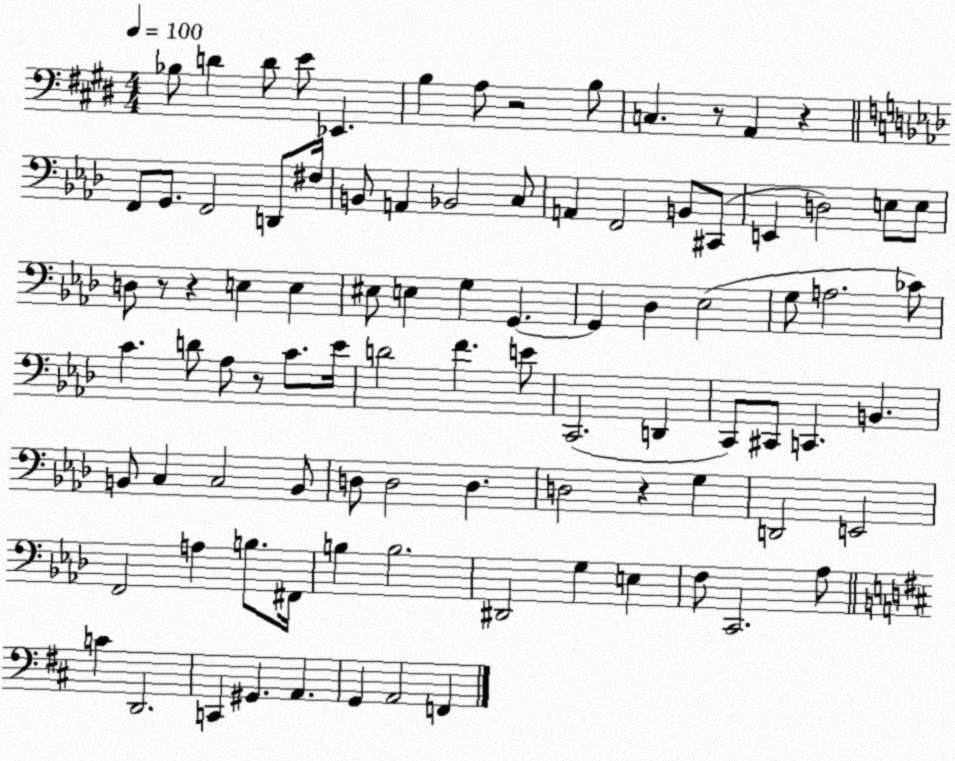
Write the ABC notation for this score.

X:1
T:
M:4/4
L:1/8
Q:1/4=100
K:E clef=bass
_B, =D2 =D E _E,,3 | B,2 A, z4 B, | =C,3 z A,,2 z2 ||
K:Ab clef=bass
F,, G,,3/2 F,,4 =D,, ^F,/2 | =B,, =A,,2 _B,,4 C, | =A,,2 F,,4 =B,, (^C,, | =E,,2 =D,4) =E, =E, |
=D, z z2 =E,2 =E,2 | ^E, =E,2 G,2 G,,3- | G,,2 D,2 (E,4 | G, =A,6 _C) |
C3 =D A, z C3/2 E/2 | =D4 F3 =E | (C,,6 =D,,2 | C,,) ^C,, =C,,3 =B,,3 |
=B,, C,2 C,4 =B,, | =D, =D,4 =D,3 | =D,4 z2 G,2 | =D,,4 =E,,4 |
F,,4 =A,2 =B,3/2 ^F,,/2 | =B,2 =B,6 | ^D,,4 G,2 =E,2 | F, C,,6 A, ||
K:D clef=bass
=C2 D,,6 | =C,,2 ^G,,3 A,,3 | G,,2 A,,4 =F,,2 |]